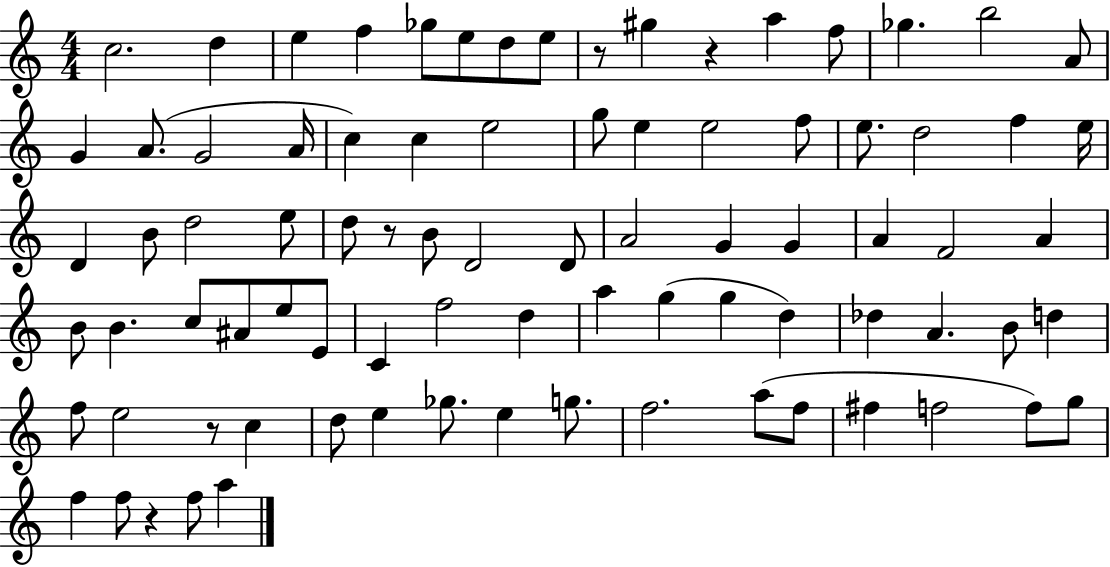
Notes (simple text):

C5/h. D5/q E5/q F5/q Gb5/e E5/e D5/e E5/e R/e G#5/q R/q A5/q F5/e Gb5/q. B5/h A4/e G4/q A4/e. G4/h A4/s C5/q C5/q E5/h G5/e E5/q E5/h F5/e E5/e. D5/h F5/q E5/s D4/q B4/e D5/h E5/e D5/e R/e B4/e D4/h D4/e A4/h G4/q G4/q A4/q F4/h A4/q B4/e B4/q. C5/e A#4/e E5/e E4/e C4/q F5/h D5/q A5/q G5/q G5/q D5/q Db5/q A4/q. B4/e D5/q F5/e E5/h R/e C5/q D5/e E5/q Gb5/e. E5/q G5/e. F5/h. A5/e F5/e F#5/q F5/h F5/e G5/e F5/q F5/e R/q F5/e A5/q